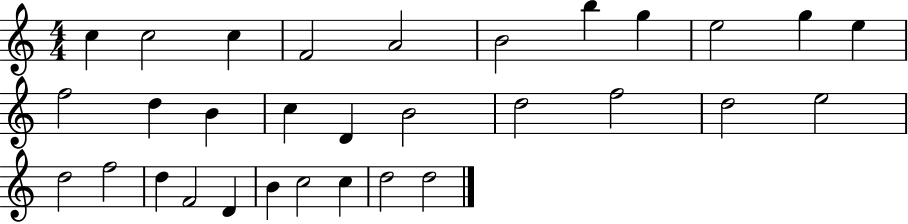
X:1
T:
M:4/4
L:1/8
K:C
c2 c4 c2 | F4 A4 | B4 b2 g2 | e4 g2 e2 |
f4 d2 B2 | c2 D2 B4 | d4 f4 | d4 e4 |
d4 f4 | d2 F4 D2 | B2 c4 c2 | d4 d4 |]